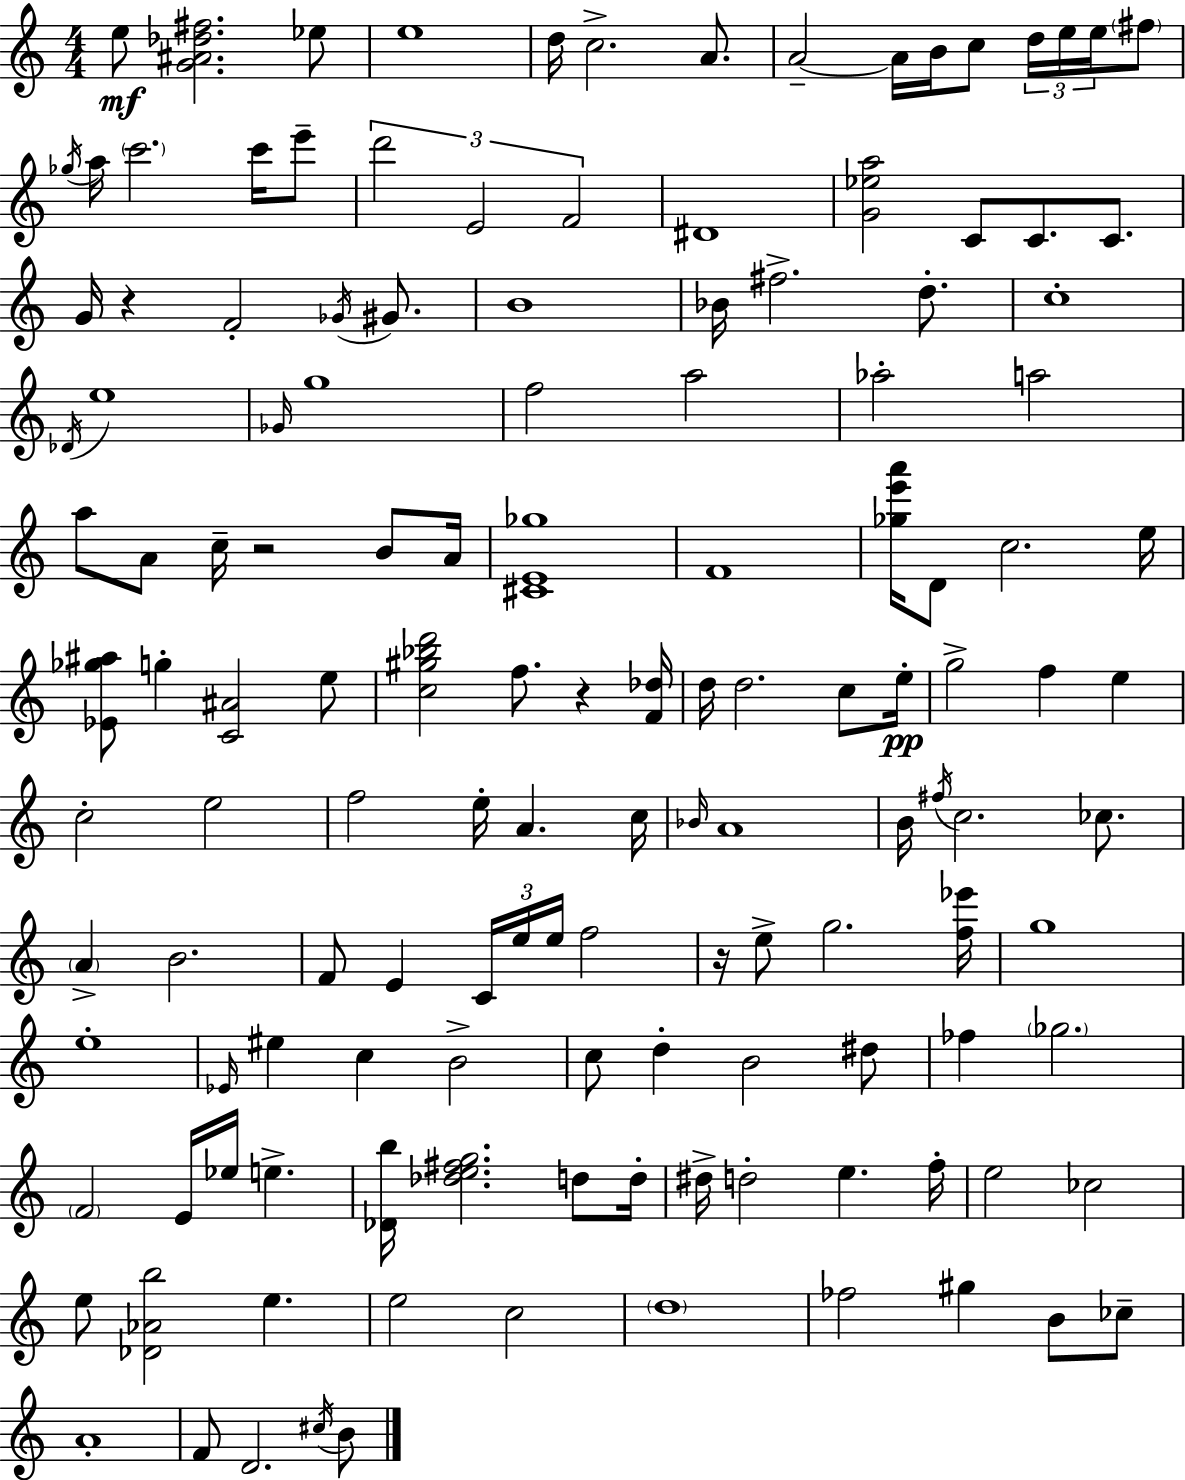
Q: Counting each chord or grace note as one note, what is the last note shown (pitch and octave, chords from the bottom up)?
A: B4